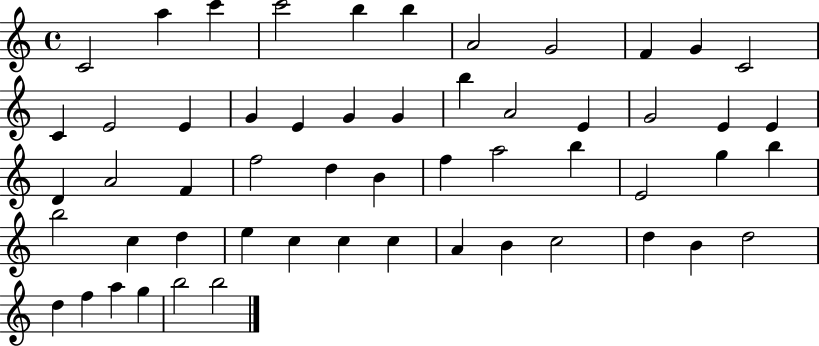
C4/h A5/q C6/q C6/h B5/q B5/q A4/h G4/h F4/q G4/q C4/h C4/q E4/h E4/q G4/q E4/q G4/q G4/q B5/q A4/h E4/q G4/h E4/q E4/q D4/q A4/h F4/q F5/h D5/q B4/q F5/q A5/h B5/q E4/h G5/q B5/q B5/h C5/q D5/q E5/q C5/q C5/q C5/q A4/q B4/q C5/h D5/q B4/q D5/h D5/q F5/q A5/q G5/q B5/h B5/h